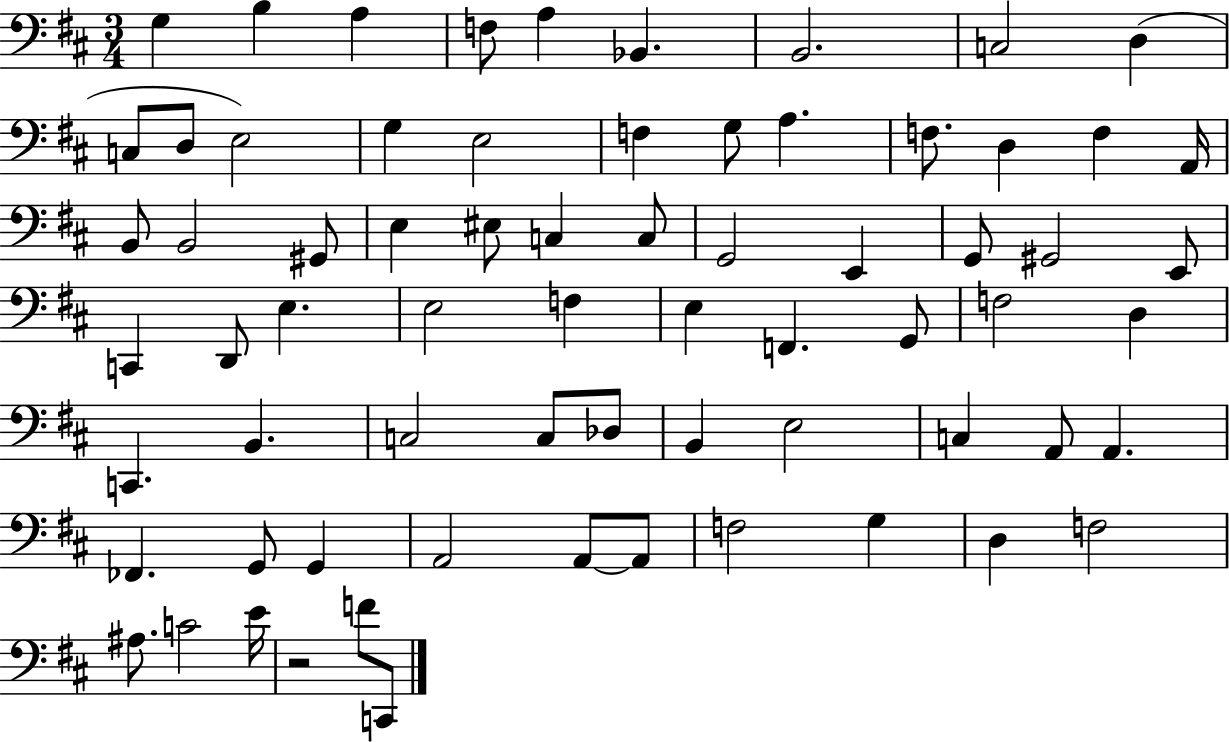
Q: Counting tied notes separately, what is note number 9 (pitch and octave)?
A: D3